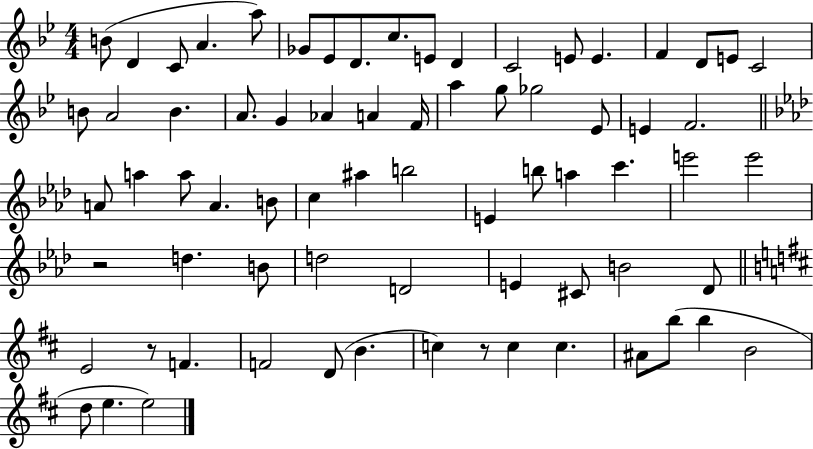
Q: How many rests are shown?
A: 3